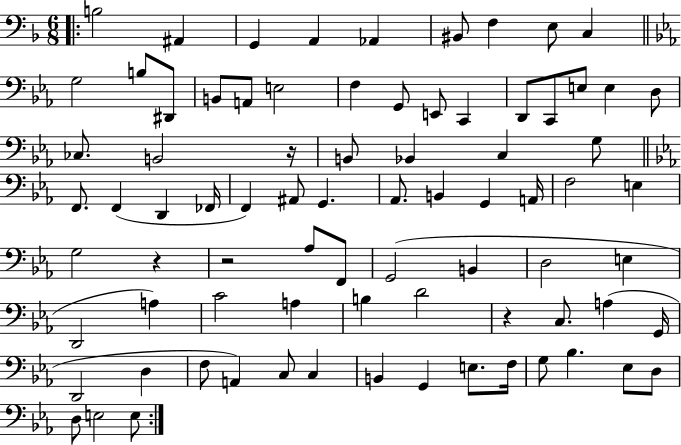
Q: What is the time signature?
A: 6/8